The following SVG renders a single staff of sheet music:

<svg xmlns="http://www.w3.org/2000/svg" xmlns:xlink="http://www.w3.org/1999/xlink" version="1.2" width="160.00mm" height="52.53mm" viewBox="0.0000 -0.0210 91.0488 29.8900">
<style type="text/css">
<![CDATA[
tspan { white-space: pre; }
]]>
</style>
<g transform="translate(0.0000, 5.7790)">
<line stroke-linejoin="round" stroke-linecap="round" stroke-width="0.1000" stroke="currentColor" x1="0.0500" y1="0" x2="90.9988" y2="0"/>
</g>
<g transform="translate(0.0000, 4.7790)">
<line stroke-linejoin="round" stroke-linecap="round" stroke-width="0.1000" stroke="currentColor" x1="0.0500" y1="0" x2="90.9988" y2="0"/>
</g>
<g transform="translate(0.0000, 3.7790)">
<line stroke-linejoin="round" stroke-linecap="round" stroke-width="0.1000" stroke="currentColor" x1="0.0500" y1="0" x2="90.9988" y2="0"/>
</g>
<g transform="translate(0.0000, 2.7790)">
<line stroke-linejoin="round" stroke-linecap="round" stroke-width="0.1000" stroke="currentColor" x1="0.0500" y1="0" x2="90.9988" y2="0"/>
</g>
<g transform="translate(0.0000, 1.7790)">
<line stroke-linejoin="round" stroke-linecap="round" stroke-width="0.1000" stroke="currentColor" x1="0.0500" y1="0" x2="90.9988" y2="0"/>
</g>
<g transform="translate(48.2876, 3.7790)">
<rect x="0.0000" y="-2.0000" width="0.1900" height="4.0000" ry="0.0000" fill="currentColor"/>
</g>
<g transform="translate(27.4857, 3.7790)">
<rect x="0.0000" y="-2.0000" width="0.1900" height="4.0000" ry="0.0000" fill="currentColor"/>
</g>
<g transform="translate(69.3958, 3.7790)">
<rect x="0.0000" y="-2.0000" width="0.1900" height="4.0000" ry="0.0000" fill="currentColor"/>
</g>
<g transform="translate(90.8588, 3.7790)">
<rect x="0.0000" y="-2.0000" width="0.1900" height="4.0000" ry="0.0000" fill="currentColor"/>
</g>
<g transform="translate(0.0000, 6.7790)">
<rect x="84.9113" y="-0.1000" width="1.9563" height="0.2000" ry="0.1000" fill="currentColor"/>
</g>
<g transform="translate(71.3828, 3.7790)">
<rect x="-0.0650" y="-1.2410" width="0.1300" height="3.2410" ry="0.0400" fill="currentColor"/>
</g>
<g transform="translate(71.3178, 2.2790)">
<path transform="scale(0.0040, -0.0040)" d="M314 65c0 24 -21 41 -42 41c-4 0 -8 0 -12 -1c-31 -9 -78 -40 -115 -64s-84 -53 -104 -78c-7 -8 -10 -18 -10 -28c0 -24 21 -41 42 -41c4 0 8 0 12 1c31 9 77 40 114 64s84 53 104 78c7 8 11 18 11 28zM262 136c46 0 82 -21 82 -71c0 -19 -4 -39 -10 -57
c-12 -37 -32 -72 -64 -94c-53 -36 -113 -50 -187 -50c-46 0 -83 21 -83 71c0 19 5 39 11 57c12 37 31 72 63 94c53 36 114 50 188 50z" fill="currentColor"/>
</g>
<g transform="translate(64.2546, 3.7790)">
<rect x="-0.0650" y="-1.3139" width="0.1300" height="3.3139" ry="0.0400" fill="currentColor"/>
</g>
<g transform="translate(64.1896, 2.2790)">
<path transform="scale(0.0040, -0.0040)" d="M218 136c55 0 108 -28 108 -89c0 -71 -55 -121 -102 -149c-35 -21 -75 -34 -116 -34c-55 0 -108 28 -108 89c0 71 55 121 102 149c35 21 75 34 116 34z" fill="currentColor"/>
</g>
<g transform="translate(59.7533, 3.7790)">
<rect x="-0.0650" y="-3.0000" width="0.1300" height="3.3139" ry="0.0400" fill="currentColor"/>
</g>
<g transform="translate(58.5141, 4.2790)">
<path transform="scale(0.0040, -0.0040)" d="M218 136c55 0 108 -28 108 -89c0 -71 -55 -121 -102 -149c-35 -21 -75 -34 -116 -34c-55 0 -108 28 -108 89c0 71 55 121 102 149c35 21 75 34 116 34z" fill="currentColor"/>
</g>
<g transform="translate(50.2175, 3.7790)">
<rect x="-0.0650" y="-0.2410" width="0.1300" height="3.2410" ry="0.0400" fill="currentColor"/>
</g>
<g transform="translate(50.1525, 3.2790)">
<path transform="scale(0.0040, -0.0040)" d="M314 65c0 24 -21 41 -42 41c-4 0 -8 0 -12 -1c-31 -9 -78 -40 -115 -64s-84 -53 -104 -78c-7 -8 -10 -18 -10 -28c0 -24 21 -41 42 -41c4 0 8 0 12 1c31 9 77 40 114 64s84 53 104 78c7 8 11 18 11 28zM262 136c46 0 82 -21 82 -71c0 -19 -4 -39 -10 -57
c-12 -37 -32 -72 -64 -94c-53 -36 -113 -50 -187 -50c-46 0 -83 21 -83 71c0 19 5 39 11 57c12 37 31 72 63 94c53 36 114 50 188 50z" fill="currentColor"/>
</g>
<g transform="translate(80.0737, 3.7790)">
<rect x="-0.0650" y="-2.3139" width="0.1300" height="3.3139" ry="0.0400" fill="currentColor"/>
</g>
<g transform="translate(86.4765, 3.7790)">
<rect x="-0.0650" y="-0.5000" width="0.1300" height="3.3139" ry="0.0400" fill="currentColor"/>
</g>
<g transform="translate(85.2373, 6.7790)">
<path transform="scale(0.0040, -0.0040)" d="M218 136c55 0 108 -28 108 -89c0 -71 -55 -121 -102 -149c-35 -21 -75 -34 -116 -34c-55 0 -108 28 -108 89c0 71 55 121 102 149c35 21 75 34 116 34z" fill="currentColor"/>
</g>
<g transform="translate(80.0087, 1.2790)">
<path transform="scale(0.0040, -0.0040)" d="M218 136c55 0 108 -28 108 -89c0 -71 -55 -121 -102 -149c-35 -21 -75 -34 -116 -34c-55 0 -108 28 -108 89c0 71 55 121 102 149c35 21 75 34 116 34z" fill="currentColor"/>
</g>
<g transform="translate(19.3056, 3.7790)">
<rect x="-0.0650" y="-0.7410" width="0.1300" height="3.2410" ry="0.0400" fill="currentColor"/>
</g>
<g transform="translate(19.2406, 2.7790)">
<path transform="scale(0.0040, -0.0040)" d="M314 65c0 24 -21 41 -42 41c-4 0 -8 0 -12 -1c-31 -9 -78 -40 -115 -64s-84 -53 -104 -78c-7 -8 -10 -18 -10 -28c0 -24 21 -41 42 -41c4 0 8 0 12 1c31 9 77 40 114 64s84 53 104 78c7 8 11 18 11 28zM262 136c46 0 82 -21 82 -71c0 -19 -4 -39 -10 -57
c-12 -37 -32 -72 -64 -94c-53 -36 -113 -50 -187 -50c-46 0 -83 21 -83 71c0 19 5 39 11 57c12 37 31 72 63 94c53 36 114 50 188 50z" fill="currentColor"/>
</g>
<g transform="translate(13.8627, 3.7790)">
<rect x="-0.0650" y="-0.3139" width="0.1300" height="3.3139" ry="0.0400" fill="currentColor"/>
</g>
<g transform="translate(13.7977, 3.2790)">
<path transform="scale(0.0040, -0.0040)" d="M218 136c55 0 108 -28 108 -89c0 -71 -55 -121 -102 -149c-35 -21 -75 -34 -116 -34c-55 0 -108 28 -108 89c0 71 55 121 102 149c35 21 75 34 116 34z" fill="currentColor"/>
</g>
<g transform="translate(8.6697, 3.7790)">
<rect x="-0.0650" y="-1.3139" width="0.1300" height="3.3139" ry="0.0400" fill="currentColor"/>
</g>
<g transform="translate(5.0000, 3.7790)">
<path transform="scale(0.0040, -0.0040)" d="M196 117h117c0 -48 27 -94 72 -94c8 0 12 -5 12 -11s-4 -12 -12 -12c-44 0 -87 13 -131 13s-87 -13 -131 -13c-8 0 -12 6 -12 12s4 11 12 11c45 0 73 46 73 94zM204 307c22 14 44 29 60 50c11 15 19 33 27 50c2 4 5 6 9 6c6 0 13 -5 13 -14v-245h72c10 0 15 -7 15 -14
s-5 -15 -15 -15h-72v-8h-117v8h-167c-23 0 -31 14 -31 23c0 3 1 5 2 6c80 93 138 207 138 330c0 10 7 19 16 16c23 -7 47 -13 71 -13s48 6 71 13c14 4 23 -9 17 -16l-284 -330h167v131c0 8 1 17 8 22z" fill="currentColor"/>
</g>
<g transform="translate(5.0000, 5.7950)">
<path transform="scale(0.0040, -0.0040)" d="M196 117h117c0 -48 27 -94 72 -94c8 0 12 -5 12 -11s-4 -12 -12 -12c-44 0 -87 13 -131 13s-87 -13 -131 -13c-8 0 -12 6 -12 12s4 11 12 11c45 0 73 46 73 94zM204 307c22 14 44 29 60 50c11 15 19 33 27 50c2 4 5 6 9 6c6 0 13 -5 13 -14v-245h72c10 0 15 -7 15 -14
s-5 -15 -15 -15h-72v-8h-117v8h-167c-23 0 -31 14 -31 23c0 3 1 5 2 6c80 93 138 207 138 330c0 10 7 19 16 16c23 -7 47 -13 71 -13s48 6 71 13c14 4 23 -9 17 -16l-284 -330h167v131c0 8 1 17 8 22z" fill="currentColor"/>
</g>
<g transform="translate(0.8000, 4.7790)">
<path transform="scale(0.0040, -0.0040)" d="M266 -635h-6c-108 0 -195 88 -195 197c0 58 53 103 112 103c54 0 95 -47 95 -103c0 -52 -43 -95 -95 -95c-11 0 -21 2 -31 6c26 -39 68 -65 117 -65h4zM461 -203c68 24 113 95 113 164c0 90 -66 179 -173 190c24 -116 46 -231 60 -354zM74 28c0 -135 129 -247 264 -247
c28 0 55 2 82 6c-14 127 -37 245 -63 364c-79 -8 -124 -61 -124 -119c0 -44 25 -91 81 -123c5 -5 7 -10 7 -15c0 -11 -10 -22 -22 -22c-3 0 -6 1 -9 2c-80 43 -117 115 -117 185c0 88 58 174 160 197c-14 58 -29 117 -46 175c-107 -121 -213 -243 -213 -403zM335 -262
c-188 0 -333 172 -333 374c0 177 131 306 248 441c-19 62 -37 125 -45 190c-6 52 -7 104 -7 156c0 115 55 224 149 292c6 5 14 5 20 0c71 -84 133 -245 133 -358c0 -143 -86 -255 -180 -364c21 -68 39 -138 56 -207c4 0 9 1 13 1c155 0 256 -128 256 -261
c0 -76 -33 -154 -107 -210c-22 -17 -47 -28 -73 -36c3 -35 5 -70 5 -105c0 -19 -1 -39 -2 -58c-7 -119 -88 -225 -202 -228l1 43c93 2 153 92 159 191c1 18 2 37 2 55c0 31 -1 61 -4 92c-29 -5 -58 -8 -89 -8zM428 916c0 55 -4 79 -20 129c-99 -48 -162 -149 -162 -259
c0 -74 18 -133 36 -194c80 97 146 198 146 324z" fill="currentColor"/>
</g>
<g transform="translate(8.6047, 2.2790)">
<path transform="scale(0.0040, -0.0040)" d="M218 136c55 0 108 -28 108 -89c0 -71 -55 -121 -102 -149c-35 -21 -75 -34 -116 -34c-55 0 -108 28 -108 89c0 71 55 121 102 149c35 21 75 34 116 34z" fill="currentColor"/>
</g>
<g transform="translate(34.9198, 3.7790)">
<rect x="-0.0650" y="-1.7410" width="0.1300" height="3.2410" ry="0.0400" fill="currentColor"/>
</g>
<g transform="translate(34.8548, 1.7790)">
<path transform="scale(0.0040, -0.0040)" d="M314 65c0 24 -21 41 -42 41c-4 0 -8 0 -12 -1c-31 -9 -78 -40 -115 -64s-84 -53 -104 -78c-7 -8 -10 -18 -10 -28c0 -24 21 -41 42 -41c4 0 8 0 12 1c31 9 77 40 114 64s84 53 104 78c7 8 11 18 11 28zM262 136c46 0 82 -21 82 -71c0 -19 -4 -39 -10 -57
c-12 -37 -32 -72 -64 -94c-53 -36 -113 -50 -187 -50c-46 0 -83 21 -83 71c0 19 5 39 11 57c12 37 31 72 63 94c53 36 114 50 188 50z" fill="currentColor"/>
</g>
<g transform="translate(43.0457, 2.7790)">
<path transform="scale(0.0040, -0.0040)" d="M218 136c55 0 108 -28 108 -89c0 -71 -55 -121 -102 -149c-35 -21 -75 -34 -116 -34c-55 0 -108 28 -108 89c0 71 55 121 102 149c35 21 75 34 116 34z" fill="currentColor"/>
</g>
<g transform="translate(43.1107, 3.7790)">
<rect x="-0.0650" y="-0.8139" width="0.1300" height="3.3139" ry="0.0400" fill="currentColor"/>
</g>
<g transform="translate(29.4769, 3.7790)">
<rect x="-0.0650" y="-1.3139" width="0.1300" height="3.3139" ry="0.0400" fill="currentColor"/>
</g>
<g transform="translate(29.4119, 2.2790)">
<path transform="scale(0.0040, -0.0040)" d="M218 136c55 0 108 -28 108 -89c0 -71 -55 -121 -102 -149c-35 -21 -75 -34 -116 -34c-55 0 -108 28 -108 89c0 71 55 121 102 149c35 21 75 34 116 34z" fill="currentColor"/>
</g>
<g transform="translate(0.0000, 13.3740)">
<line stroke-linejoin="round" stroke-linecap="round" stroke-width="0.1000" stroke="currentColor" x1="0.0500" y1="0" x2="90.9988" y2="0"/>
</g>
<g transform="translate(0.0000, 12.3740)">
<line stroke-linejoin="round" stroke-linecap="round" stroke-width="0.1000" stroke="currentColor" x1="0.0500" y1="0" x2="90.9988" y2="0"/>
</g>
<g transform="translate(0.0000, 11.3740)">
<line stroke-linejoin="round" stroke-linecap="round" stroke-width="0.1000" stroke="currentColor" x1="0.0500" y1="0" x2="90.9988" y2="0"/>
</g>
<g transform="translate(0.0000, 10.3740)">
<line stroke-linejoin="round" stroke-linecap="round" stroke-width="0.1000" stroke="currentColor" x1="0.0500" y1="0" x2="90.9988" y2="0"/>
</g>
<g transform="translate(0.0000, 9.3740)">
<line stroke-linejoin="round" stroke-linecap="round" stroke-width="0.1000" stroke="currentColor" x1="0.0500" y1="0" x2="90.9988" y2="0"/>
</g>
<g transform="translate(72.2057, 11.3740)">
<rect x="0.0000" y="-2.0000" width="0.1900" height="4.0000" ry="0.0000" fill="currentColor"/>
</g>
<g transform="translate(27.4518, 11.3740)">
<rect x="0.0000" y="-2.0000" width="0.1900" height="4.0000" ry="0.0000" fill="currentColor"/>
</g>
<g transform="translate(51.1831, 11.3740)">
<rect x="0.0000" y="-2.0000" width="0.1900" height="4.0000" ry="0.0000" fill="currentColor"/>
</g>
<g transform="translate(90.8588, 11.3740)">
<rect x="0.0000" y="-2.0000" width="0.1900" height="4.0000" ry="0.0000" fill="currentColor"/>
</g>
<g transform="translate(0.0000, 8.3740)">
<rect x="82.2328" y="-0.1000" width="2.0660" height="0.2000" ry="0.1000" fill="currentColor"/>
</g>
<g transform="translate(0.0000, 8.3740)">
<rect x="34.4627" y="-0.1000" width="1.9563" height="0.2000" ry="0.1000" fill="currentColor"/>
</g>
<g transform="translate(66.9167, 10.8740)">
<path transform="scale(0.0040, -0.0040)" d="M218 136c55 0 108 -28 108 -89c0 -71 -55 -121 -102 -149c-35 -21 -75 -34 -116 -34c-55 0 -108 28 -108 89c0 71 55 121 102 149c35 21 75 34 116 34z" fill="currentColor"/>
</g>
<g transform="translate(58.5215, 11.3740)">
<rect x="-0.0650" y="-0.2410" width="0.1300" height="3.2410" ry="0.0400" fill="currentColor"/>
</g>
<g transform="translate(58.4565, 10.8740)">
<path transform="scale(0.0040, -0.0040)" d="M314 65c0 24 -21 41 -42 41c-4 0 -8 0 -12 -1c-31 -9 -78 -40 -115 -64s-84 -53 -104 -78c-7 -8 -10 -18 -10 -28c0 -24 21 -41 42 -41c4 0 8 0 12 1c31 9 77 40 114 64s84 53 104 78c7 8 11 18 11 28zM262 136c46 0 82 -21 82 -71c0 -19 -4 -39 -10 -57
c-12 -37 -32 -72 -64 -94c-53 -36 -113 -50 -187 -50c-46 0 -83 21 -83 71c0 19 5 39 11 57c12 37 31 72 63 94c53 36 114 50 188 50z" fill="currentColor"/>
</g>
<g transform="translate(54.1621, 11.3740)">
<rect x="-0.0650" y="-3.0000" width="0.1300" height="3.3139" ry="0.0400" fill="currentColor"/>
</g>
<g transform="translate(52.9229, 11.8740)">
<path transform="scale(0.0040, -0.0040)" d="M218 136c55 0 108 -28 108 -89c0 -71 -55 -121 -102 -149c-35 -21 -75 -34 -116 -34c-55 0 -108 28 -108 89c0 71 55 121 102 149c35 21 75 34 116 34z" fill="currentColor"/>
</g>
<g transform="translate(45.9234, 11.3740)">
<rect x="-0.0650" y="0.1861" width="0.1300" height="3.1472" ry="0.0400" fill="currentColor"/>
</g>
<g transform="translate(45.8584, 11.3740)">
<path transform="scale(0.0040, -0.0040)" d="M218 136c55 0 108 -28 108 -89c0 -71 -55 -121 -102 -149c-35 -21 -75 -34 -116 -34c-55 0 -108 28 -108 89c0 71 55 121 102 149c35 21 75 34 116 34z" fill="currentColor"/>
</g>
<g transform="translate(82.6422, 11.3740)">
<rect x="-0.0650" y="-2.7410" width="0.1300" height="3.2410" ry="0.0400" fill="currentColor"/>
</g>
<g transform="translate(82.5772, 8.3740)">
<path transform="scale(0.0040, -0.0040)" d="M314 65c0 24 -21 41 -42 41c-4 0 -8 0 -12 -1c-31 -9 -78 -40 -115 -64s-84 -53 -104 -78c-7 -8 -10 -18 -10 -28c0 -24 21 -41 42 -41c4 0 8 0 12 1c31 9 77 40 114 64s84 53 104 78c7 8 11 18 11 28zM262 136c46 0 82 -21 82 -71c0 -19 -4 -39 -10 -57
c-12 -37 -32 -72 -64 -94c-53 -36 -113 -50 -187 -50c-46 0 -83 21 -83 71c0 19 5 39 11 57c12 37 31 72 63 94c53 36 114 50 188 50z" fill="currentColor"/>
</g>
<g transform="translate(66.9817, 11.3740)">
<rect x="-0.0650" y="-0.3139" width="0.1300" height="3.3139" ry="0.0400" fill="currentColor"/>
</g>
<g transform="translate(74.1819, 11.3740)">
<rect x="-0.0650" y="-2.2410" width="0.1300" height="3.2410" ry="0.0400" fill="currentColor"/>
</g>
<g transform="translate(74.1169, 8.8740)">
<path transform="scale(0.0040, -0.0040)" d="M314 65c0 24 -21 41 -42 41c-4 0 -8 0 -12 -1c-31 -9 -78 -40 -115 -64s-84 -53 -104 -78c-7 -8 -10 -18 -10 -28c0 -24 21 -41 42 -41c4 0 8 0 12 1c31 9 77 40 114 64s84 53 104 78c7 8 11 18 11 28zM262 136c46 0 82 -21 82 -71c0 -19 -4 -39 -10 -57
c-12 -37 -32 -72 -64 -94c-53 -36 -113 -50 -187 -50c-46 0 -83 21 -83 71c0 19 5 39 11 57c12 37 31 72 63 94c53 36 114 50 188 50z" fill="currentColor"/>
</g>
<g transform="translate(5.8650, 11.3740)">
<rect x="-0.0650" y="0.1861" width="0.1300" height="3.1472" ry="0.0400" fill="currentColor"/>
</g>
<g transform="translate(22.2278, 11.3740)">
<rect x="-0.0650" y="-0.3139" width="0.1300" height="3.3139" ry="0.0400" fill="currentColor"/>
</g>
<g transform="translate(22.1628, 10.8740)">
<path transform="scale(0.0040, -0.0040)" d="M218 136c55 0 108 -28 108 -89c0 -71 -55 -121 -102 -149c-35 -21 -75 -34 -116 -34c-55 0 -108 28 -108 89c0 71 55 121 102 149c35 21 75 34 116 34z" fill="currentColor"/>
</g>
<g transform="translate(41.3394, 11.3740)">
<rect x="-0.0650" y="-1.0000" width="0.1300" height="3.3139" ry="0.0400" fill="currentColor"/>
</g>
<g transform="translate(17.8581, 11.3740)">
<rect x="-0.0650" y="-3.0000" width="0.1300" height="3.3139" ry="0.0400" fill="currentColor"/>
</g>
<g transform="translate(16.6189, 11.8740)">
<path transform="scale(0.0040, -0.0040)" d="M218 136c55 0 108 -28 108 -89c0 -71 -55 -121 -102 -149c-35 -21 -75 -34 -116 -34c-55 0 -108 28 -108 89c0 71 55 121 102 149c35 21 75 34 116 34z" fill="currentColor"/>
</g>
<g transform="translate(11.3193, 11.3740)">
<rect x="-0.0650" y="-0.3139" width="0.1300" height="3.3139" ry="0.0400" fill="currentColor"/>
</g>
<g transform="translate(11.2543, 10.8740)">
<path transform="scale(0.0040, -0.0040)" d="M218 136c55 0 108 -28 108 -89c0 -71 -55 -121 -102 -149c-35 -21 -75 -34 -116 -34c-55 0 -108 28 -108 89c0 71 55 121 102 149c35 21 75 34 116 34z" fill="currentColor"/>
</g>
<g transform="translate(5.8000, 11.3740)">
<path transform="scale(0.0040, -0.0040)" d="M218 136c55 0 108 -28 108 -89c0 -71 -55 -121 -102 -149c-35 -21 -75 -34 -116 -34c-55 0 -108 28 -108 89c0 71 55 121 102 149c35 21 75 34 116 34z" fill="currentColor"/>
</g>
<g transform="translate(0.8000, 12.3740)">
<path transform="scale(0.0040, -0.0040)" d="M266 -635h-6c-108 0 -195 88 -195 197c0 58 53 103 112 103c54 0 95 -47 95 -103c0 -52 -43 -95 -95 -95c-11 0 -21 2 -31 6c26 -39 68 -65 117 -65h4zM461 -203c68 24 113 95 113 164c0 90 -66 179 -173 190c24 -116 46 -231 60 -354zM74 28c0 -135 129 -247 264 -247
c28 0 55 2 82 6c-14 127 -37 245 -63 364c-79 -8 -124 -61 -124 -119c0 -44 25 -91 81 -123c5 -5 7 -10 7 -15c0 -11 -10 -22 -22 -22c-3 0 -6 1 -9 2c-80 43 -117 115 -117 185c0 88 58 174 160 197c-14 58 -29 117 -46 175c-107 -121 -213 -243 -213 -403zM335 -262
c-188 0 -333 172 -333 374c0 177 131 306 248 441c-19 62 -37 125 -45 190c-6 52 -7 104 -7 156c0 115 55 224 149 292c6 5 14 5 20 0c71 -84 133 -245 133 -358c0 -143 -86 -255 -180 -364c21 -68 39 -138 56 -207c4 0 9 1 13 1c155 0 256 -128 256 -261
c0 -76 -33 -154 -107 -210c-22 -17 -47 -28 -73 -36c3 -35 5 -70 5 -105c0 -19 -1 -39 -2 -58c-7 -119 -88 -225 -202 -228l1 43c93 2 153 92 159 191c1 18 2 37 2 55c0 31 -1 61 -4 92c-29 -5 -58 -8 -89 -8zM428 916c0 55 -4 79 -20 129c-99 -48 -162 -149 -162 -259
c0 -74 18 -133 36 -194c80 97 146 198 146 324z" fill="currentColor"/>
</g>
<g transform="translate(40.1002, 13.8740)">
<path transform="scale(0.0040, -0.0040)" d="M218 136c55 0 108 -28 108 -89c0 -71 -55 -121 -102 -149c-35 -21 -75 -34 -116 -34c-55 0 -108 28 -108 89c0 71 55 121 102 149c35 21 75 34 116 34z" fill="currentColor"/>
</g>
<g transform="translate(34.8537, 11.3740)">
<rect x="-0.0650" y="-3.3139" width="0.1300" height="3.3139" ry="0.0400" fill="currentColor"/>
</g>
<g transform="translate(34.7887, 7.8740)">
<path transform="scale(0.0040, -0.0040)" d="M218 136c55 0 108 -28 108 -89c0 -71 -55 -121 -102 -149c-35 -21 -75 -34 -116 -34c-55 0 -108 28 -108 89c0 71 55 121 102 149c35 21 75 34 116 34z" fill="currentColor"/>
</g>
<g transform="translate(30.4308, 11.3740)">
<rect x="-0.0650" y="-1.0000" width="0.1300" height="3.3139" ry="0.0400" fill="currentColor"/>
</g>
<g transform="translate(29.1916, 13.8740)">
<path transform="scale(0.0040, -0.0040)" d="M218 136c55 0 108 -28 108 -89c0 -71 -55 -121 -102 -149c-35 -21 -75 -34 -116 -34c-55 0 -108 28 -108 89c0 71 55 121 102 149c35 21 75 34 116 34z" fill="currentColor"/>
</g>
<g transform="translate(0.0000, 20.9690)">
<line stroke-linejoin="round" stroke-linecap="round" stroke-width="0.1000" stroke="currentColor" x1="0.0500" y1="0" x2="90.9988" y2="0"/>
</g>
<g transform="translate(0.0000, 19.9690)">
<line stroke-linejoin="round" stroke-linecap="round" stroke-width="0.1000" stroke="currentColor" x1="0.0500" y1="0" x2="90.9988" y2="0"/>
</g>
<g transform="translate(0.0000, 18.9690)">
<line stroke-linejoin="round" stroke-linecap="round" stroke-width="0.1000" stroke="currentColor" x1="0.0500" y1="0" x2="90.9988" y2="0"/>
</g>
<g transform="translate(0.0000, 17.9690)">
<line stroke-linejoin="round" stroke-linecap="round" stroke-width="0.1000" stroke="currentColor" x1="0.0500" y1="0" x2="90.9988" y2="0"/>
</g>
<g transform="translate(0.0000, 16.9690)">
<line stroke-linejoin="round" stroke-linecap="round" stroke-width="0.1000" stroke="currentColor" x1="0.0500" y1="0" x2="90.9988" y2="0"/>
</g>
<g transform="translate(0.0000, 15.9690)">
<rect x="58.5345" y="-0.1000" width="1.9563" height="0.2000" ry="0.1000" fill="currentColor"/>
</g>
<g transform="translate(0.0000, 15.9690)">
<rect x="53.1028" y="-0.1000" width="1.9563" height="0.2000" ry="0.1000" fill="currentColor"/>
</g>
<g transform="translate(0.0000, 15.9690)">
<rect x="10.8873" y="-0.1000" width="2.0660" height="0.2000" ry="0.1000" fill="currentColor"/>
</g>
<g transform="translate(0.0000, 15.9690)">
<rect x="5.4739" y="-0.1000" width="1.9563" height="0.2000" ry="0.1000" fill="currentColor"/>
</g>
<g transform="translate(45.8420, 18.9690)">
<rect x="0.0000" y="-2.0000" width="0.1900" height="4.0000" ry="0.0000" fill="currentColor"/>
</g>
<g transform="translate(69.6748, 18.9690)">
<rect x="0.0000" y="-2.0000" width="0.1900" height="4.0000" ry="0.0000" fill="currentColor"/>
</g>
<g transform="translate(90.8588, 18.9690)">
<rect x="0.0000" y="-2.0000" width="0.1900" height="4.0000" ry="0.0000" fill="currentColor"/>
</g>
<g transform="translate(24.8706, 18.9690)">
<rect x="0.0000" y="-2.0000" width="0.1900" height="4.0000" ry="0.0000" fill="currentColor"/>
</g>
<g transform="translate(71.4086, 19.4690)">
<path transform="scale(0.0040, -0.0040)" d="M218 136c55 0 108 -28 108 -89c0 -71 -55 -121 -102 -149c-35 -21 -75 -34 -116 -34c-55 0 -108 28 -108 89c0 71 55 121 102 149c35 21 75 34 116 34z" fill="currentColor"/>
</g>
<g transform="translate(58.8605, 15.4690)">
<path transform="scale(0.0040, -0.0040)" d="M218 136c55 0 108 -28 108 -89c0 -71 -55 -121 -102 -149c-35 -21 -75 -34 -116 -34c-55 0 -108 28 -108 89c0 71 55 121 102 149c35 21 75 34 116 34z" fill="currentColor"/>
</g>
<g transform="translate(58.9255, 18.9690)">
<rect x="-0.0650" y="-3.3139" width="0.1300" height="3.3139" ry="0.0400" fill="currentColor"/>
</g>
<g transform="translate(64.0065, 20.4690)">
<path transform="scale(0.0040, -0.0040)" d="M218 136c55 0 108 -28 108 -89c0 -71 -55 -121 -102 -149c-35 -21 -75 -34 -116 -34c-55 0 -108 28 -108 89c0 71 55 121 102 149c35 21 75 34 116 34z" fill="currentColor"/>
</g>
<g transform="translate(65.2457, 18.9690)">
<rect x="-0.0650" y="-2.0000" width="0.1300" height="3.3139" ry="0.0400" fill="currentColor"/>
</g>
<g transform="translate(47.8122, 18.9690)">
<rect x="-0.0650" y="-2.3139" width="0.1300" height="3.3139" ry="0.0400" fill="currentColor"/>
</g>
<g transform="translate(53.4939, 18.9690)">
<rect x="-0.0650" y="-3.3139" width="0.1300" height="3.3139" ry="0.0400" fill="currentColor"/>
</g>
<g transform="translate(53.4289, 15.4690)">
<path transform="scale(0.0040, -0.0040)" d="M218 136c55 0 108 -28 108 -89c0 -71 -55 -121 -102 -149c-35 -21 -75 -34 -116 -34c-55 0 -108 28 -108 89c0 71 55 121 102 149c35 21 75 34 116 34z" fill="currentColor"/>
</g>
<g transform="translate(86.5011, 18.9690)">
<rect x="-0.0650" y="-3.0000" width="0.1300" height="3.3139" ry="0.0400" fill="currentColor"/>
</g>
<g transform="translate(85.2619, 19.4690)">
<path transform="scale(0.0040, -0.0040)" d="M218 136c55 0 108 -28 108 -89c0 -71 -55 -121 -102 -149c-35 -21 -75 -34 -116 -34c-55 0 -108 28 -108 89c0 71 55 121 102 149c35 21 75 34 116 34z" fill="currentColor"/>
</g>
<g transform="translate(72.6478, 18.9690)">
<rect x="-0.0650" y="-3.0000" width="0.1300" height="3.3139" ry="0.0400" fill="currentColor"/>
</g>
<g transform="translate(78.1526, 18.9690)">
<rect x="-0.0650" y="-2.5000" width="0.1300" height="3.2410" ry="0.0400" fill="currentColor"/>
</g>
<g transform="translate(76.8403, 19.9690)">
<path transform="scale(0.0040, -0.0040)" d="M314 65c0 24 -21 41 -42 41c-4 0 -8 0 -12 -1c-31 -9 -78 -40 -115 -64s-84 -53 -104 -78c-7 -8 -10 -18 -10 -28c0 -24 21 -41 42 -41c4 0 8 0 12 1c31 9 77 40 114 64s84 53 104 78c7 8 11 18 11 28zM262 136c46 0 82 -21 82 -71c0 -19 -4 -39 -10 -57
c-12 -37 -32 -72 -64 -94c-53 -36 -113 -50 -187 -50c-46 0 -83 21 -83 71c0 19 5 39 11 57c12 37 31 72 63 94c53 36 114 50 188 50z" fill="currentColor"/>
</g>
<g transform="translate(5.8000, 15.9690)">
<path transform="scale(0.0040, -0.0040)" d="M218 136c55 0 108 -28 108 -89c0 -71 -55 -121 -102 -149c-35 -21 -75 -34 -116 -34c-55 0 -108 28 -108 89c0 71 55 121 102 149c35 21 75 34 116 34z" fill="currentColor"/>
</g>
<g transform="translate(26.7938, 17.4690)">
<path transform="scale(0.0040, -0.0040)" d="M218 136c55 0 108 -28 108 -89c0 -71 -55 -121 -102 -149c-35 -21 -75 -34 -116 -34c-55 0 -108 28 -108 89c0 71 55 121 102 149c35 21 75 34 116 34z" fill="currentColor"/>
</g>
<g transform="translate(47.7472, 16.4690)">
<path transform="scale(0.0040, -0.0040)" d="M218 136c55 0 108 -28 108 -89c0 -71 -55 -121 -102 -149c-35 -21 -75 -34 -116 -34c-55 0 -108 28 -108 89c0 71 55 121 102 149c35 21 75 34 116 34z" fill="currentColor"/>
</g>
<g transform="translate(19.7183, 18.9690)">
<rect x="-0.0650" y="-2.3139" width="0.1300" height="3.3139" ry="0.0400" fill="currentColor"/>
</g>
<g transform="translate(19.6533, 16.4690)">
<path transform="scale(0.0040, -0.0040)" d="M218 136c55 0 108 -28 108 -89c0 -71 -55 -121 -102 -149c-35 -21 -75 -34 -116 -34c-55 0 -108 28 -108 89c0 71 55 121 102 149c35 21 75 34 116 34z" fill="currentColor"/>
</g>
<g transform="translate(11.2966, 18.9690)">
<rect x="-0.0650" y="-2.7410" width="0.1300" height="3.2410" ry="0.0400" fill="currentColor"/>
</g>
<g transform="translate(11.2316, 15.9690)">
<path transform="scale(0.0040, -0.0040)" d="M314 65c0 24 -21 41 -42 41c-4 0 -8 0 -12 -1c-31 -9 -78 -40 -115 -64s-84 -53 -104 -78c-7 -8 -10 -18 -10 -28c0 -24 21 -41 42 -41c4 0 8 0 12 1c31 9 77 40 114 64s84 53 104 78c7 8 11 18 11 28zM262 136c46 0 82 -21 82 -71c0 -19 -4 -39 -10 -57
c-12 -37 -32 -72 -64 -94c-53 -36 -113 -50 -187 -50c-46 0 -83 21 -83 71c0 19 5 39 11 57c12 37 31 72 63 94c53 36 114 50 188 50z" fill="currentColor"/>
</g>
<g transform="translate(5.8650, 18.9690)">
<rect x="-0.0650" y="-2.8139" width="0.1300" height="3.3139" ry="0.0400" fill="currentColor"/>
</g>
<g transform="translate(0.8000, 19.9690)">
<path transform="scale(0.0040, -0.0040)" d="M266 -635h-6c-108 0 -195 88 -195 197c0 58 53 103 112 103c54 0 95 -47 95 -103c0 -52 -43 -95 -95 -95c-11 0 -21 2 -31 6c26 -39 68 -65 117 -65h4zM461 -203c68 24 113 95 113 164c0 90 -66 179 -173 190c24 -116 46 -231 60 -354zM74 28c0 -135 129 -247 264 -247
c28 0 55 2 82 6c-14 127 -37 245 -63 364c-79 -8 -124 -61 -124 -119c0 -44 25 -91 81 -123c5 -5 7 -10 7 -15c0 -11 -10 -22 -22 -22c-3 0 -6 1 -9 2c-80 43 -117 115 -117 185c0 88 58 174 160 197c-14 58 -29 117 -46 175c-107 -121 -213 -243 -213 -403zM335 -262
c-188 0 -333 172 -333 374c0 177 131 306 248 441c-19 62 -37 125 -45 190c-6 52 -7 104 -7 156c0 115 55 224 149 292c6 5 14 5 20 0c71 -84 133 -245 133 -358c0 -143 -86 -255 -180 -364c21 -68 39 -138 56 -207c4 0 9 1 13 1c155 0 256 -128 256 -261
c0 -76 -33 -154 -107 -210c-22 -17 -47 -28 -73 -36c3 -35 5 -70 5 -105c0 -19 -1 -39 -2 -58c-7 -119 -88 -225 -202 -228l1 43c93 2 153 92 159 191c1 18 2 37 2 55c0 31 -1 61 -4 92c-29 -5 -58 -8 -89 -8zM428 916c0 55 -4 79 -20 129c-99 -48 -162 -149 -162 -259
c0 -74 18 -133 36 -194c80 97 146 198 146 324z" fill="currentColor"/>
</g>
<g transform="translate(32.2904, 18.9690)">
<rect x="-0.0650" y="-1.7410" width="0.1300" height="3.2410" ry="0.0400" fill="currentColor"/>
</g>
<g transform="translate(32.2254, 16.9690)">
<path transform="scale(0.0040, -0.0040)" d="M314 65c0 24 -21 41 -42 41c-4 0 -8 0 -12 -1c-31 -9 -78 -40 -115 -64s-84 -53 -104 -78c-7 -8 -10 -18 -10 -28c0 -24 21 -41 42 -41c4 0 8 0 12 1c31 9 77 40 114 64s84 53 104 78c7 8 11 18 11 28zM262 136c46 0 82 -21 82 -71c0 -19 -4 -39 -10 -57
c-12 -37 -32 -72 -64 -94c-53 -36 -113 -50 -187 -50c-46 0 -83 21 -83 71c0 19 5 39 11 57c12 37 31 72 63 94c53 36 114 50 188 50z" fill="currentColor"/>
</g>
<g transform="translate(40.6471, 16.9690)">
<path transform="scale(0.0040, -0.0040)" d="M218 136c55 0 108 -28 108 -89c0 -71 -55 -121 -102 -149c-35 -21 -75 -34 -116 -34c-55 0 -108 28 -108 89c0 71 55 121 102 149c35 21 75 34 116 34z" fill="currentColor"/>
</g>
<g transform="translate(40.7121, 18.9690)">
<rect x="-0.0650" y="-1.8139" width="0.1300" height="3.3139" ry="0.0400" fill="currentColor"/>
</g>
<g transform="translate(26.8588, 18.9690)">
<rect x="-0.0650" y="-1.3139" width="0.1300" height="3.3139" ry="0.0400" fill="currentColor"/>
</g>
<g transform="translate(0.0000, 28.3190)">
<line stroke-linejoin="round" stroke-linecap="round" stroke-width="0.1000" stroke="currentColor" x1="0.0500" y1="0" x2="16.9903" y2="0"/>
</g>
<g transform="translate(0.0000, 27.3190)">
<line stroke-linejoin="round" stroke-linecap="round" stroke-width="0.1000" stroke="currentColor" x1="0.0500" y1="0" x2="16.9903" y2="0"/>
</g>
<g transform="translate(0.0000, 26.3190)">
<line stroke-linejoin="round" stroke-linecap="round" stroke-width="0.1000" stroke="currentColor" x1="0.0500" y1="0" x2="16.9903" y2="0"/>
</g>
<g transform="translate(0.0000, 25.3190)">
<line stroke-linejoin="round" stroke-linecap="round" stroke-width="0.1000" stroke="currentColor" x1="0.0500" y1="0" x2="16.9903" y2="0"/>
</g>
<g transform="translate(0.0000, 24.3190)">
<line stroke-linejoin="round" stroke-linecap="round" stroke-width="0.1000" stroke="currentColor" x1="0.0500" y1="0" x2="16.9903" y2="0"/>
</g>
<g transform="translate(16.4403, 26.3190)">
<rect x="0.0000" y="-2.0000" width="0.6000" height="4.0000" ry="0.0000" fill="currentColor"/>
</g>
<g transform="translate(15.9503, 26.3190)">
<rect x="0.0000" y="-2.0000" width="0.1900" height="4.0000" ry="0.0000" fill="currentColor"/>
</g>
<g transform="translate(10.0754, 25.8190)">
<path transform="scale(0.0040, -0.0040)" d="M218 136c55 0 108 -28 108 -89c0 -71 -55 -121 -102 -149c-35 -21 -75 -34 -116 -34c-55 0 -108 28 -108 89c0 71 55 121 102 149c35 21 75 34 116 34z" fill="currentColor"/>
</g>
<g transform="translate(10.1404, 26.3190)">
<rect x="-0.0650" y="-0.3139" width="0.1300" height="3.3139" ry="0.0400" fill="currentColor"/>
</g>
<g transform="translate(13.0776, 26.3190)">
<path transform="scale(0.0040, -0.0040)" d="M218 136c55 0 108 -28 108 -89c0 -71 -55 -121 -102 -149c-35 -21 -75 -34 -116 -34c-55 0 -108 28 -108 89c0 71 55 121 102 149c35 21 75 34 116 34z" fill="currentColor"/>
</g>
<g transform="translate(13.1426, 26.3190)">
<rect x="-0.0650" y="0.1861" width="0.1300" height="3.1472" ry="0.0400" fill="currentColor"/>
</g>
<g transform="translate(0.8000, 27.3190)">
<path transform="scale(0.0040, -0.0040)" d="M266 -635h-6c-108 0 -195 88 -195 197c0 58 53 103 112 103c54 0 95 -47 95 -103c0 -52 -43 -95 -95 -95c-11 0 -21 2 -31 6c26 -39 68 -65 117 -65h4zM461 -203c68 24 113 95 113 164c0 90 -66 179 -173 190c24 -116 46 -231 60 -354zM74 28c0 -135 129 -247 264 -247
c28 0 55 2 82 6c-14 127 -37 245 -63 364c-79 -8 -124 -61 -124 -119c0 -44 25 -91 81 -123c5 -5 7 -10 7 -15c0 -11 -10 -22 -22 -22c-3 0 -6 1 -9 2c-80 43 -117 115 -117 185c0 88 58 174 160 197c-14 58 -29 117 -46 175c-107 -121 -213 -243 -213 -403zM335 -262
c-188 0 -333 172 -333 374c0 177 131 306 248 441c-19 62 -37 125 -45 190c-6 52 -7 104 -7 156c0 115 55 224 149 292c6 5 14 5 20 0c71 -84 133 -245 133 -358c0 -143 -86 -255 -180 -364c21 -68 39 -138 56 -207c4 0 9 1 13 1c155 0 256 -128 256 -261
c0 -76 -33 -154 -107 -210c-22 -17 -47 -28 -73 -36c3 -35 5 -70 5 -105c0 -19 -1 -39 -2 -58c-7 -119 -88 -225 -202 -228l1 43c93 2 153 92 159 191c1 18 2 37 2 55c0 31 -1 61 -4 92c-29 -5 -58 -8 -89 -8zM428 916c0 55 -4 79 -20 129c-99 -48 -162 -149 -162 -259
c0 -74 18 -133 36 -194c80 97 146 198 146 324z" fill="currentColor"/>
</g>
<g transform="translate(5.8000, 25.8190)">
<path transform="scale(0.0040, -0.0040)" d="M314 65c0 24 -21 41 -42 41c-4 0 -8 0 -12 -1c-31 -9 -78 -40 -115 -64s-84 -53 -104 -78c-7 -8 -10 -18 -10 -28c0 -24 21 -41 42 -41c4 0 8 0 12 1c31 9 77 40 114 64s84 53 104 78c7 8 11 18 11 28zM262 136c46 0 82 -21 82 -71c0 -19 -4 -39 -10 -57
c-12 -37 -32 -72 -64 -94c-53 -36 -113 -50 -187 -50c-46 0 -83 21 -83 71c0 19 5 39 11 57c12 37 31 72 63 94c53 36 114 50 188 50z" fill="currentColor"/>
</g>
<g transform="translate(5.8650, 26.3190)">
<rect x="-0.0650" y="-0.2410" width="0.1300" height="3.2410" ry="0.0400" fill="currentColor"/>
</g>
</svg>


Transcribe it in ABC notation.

X:1
T:
M:4/4
L:1/8
K:C
e2 c2 d4 | e2 f4 d2 | c4 A2 e2 | e4 g2 C2 |
B2 c2 A2 c2 | D2 b2 D2 B2 | A2 c4 c2 | g4 a4 |
a2 a4 g2 | e2 f4 f2 | g2 b2 b2 F2 | A2 G4 A2 |
c4 c2 B2 |]